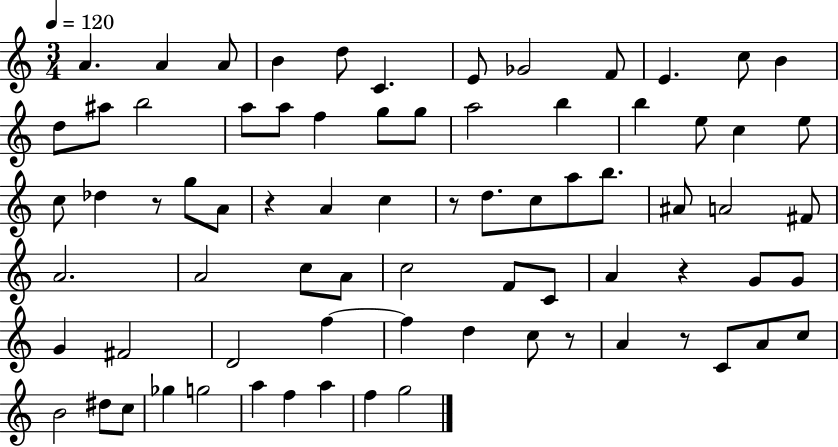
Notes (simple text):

A4/q. A4/q A4/e B4/q D5/e C4/q. E4/e Gb4/h F4/e E4/q. C5/e B4/q D5/e A#5/e B5/h A5/e A5/e F5/q G5/e G5/e A5/h B5/q B5/q E5/e C5/q E5/e C5/e Db5/q R/e G5/e A4/e R/q A4/q C5/q R/e D5/e. C5/e A5/e B5/e. A#4/e A4/h F#4/e A4/h. A4/h C5/e A4/e C5/h F4/e C4/e A4/q R/q G4/e G4/e G4/q F#4/h D4/h F5/q F5/q D5/q C5/e R/e A4/q R/e C4/e A4/e C5/e B4/h D#5/e C5/e Gb5/q G5/h A5/q F5/q A5/q F5/q G5/h